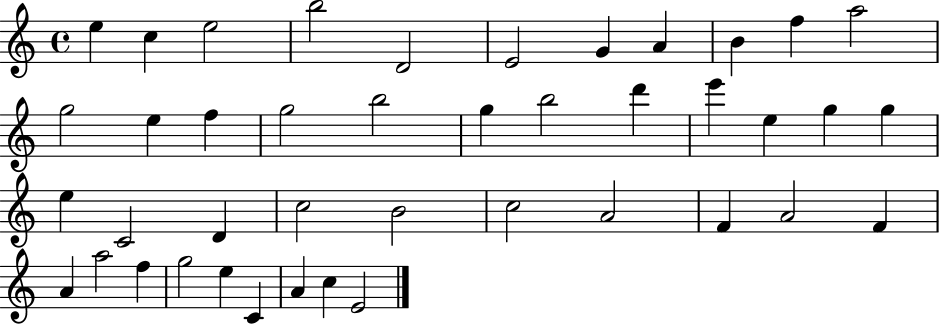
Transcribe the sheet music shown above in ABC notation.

X:1
T:
M:C
L:1/8
K:C
e2 c2 e4 | b4 D4 | E4 G2 A2 | B2 f2 a4 |
g4 e2 f2 | g4 b4 | g2 b4 d'2 | e'2 e2 g2 g2 |
e2 C4 D2 | c4 B4 | c4 A4 | F2 A4 F2 |
A2 a4 f2 | g4 e2 C2 | A2 c2 E4 |]